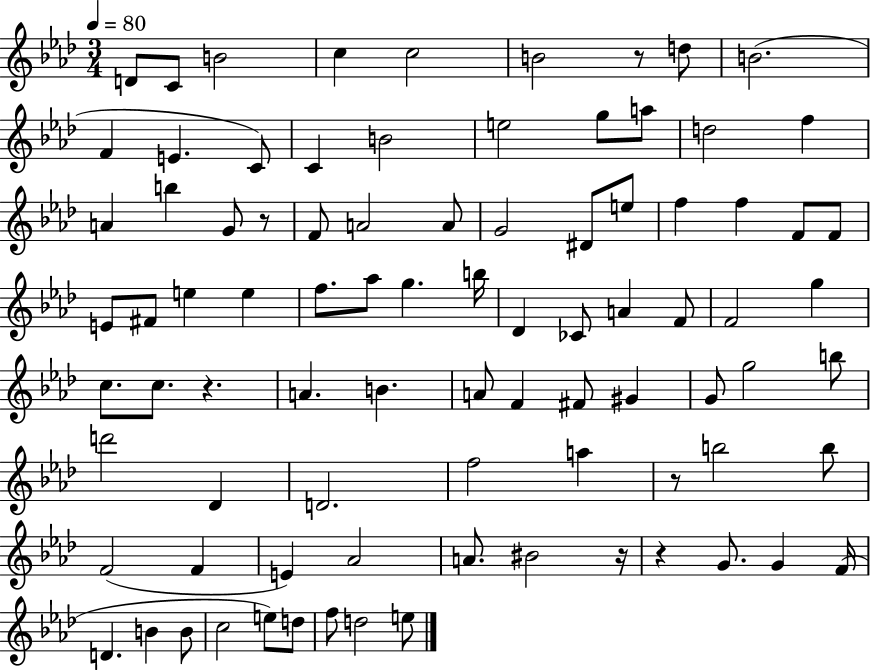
D4/e C4/e B4/h C5/q C5/h B4/h R/e D5/e B4/h. F4/q E4/q. C4/e C4/q B4/h E5/h G5/e A5/e D5/h F5/q A4/q B5/q G4/e R/e F4/e A4/h A4/e G4/h D#4/e E5/e F5/q F5/q F4/e F4/e E4/e F#4/e E5/q E5/q F5/e. Ab5/e G5/q. B5/s Db4/q Cb4/e A4/q F4/e F4/h G5/q C5/e. C5/e. R/q. A4/q. B4/q. A4/e F4/q F#4/e G#4/q G4/e G5/h B5/e D6/h Db4/q D4/h. F5/h A5/q R/e B5/h B5/e F4/h F4/q E4/q Ab4/h A4/e. B#4/h R/s R/q G4/e. G4/q F4/s D4/q. B4/q B4/e C5/h E5/e D5/e F5/e D5/h E5/e